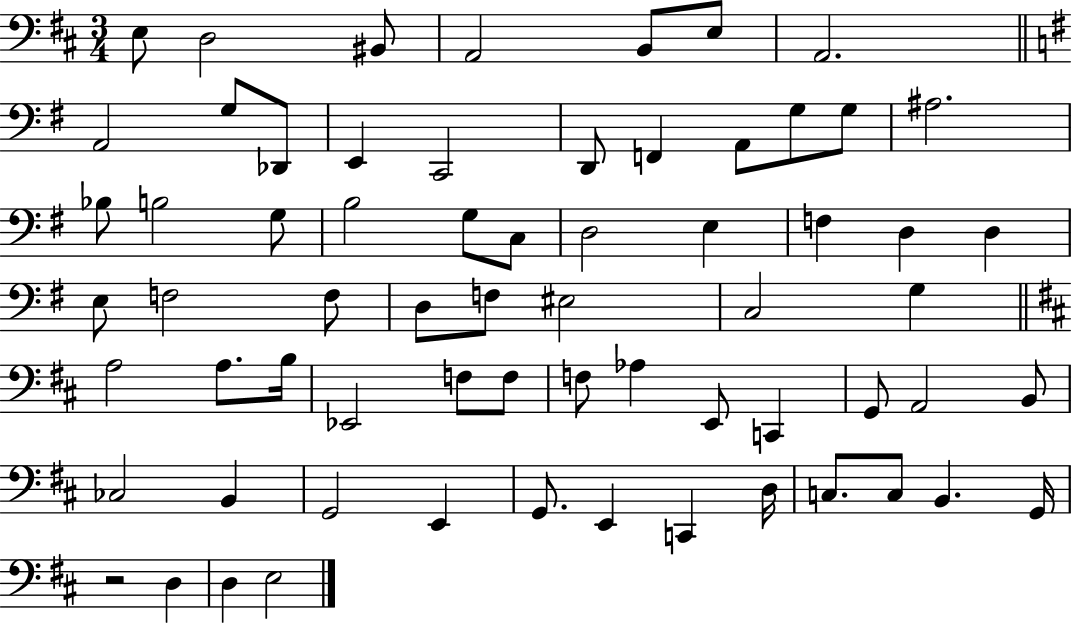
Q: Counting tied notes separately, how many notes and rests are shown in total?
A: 66